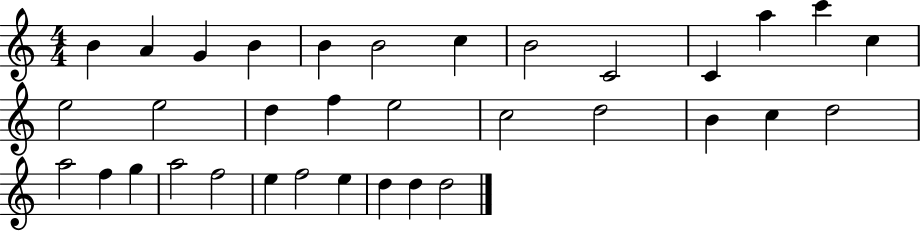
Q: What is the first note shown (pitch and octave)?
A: B4